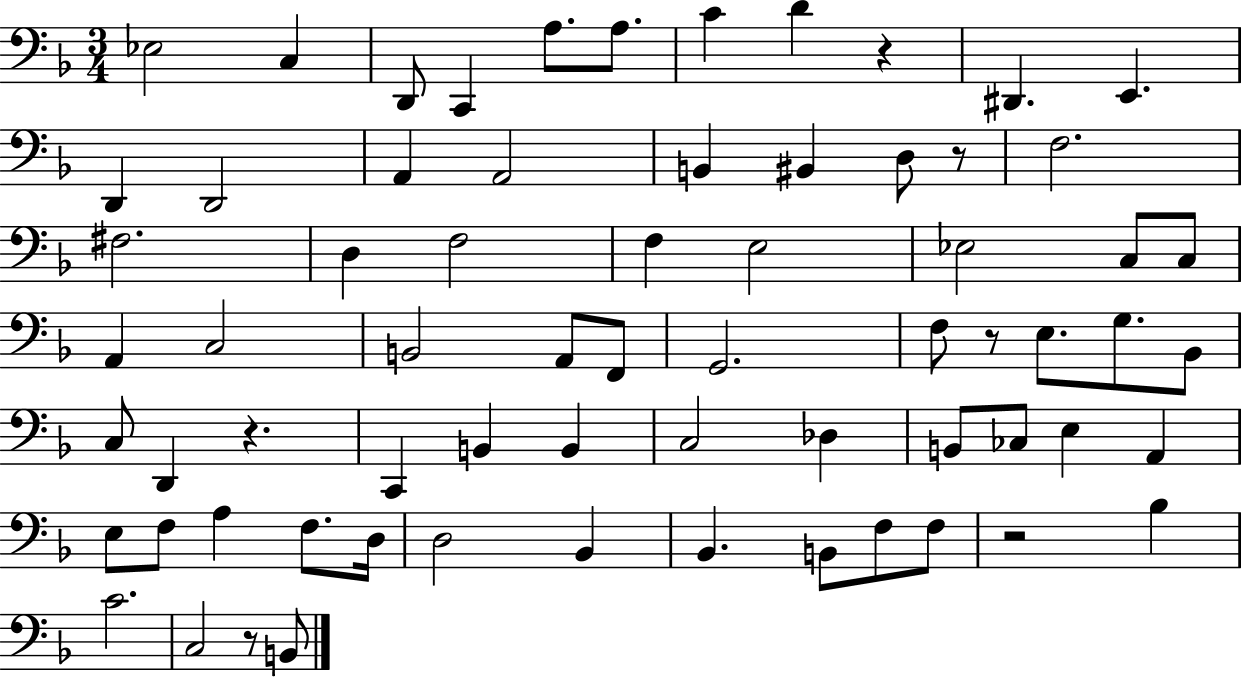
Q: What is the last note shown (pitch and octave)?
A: B2